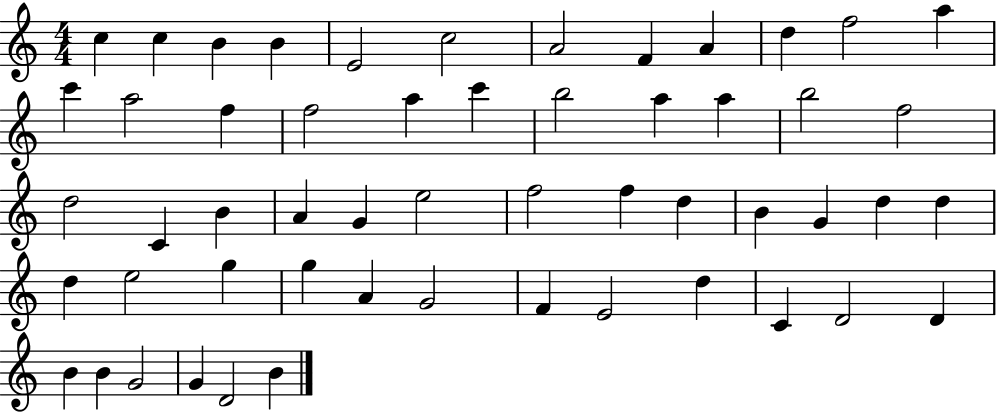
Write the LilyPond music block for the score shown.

{
  \clef treble
  \numericTimeSignature
  \time 4/4
  \key c \major
  c''4 c''4 b'4 b'4 | e'2 c''2 | a'2 f'4 a'4 | d''4 f''2 a''4 | \break c'''4 a''2 f''4 | f''2 a''4 c'''4 | b''2 a''4 a''4 | b''2 f''2 | \break d''2 c'4 b'4 | a'4 g'4 e''2 | f''2 f''4 d''4 | b'4 g'4 d''4 d''4 | \break d''4 e''2 g''4 | g''4 a'4 g'2 | f'4 e'2 d''4 | c'4 d'2 d'4 | \break b'4 b'4 g'2 | g'4 d'2 b'4 | \bar "|."
}